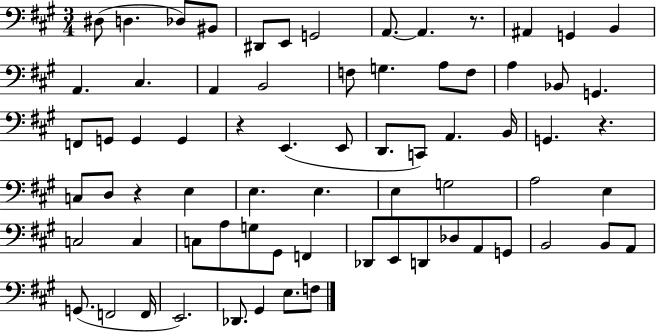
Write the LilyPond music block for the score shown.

{
  \clef bass
  \numericTimeSignature
  \time 3/4
  \key a \major
  dis8( d4. des8) bis,8 | dis,8 e,8 g,2 | a,8.~ a,4. r8. | ais,4 g,4 b,4 | \break a,4. cis4. | a,4 b,2 | f8 g4. a8 f8 | a4 bes,8 g,4. | \break f,8 g,8 g,4 g,4 | r4 e,4.( e,8 | d,8. c,8) a,4. b,16 | g,4. r4. | \break c8 d8 r4 e4 | e4. e4. | e4 g2 | a2 e4 | \break c2 c4 | c8 a8 g8 gis,8 f,4 | des,8 e,8 d,8 des8 a,8 g,8 | b,2 b,8 a,8 | \break g,8.( f,2 f,16 | e,2.) | des,8. gis,4 e8. f8 | \bar "|."
}